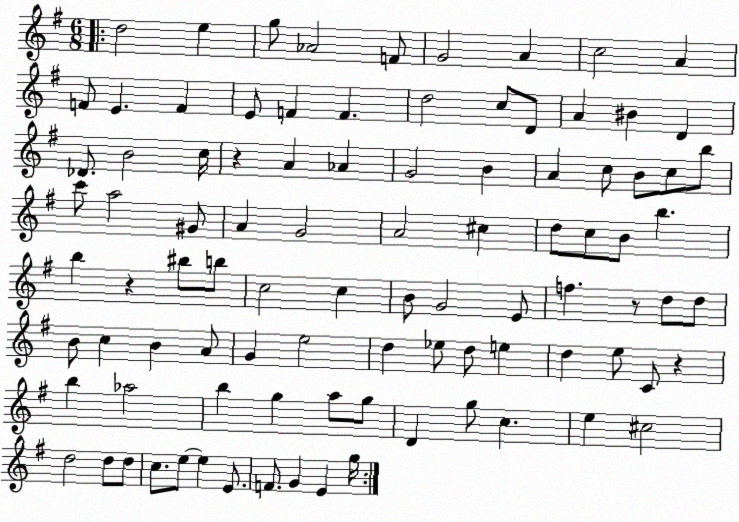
X:1
T:
M:6/8
L:1/8
K:G
|: d4 e2 | g _A4 =F | G4 A2 | c4 A2 |
=F E3 =F2 | E =F2 =F3 | d4 c D | A2 ^B2 D2 |
_D3/2 B4 c/2 | z2 A2 _A2 | G4 B2 | A2 c B c b |
c' a4 ^G | A2 G4 | A4 ^c2 | d c B b3 |
b2 z2 ^b =b | c4 c2 | B G4 E | =f3 z d d |
B c2 B2 A | G2 e4 | d2 _e d =e2 | d2 e C z2 |
b2 _a4 | b2 g2 a g | D2 g c3 | e2 ^c4 |
d4 d d | c3/2 e- e2 E3/2 | =F3/2 G2 E2 g/2 :|